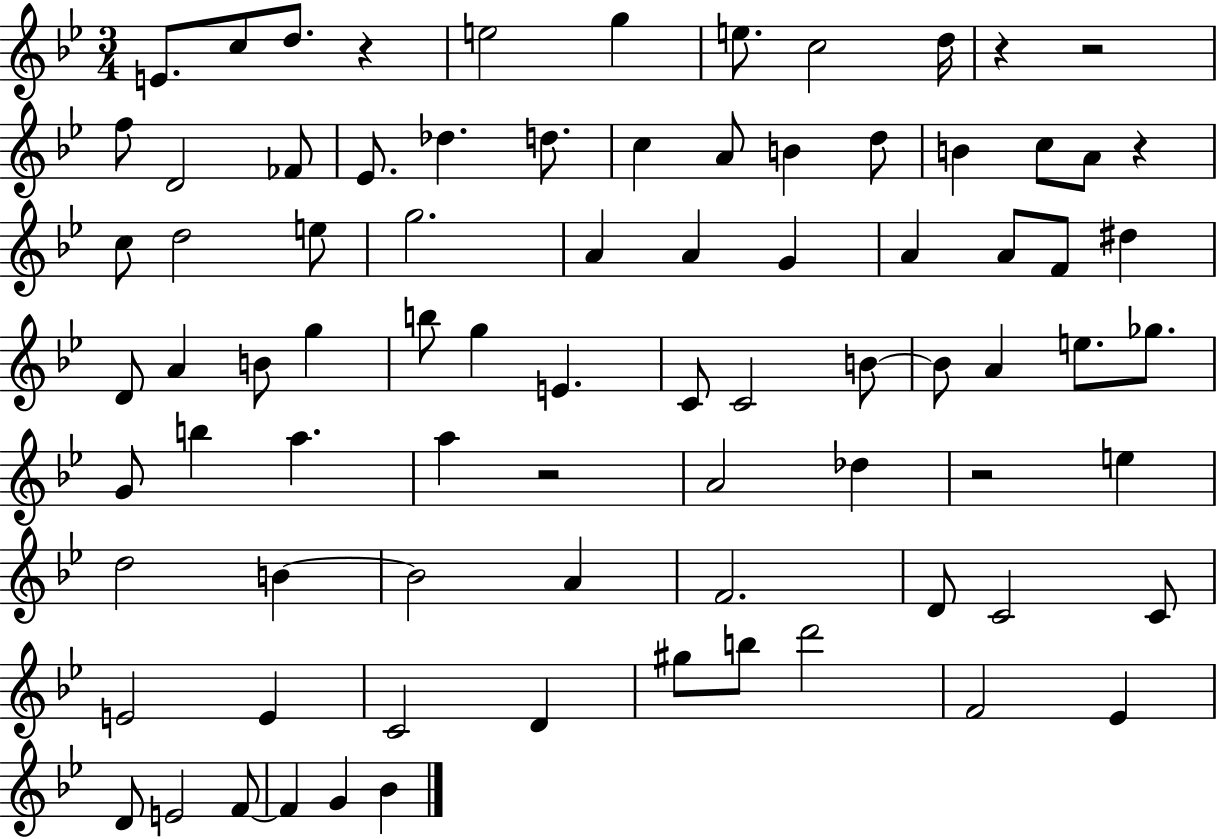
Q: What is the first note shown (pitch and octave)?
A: E4